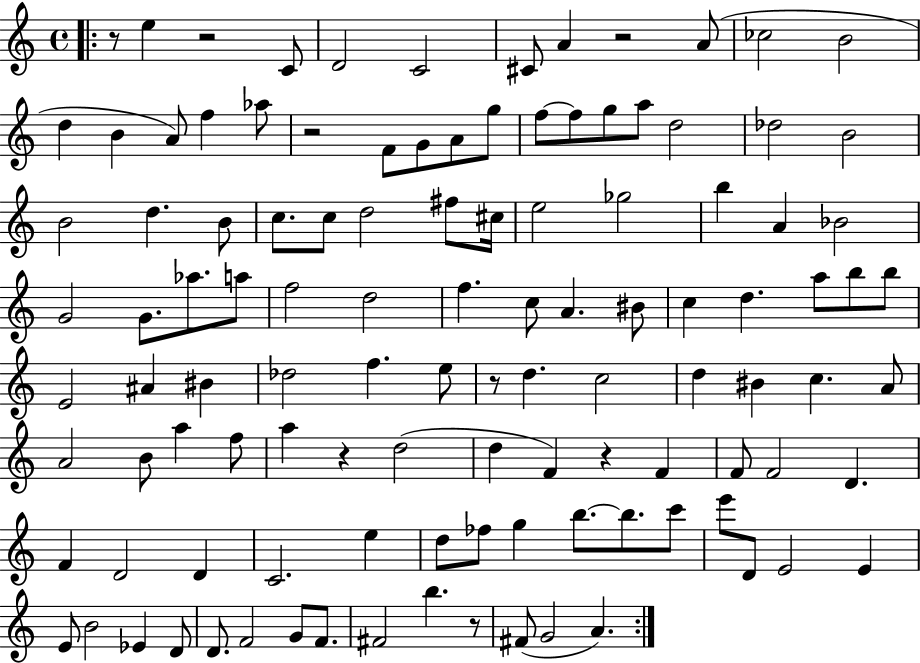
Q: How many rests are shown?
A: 8